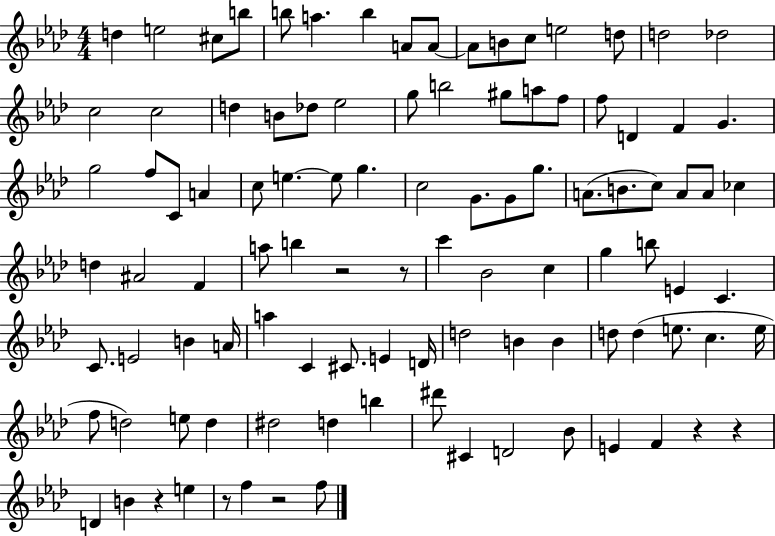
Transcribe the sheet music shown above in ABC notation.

X:1
T:
M:4/4
L:1/8
K:Ab
=d2 =e4 ^c =b | =b =a3 =b2 =A =A- | =A =B c =e4 =d | =d4 _d4 |
c4 c4 | =d2 =B _d e4 | g =b4 ^g =a f | f =D2 F2 G3 |
g4 f C =A2 | c =e3- =e g3 | c4 G3/2 G g3/2 | (=A3/2 =B3/2 c) =A =A _c2 |
=d2 ^A4 F2 | =a =b2 z4 z | c'2 B4 c2 | g2 =b =E2 C3 |
C3/2 =E4 =B2 =A/2 | =a2 C2 ^C3/2 =E2 =D/2 | =d4 =B2 =B2 | =d (=d2 =e3/2 c3 =e/2 |
f =d4) =e =d2 | ^d4 =d2 =b2 | ^d' ^C2 =D4 B | =E2 F2 z2 z2 |
=D2 =B2 z2 =e2 | z f2 z4 f |]